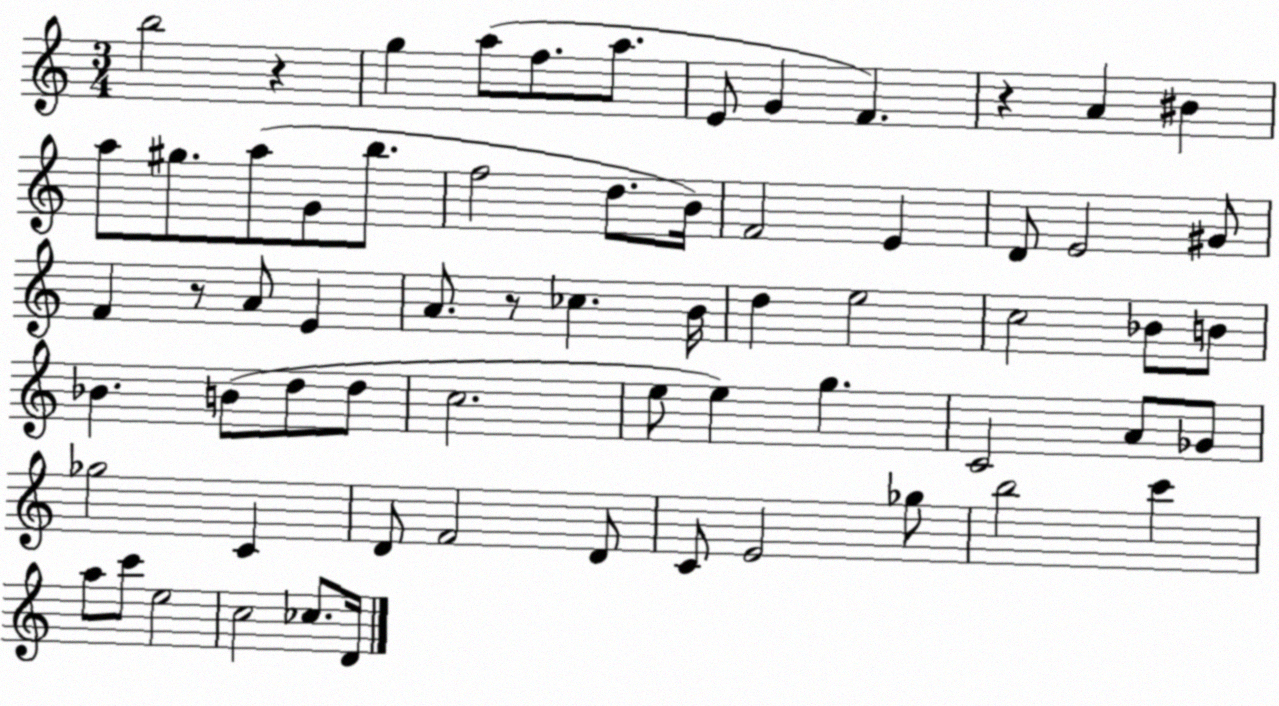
X:1
T:
M:3/4
L:1/8
K:C
b4 z2 | g2 (a f3/2 a3/2 | E G2 F3) | z2 A2 ^B2 |
a ^g3/2 (a =G b3/2 | f4 d3/2 B/2) | F4 E2 | D E4 ^G |
F2 z A E2 | A3/2 z _c3 B/2 | d2 e4 | c4 _B =B |
_B3 (=B d d | c6 | e e2) g3 | C4 A _G |
_g4 C2 | D F4 D | C E4 _g | b4 c'2 |
a c' e4 | c4 _c3/2 D/2 |]